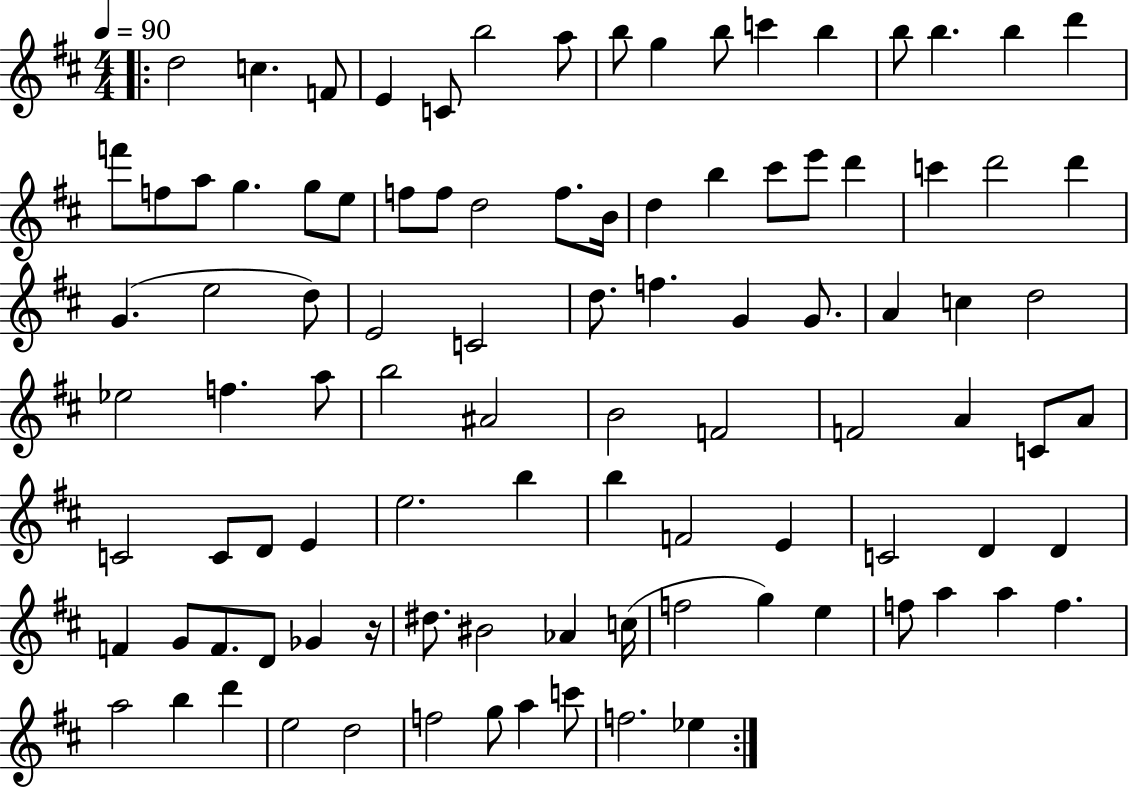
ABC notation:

X:1
T:
M:4/4
L:1/8
Q:1/4=90
K:D
|: d4 =c3 =F | E2 =C b4 a | b g2 b =c'2 b2 | b b3 b2 d'2 |
=f' =f a g3 g e | =f =f d4 =f3/2 B/2 | d2 b2 c' e' d'2 | =c'2 d'4 d'2 |
(G3 e4 d) | E4 =C4 | d3/2 =f3 G2 G3/2 | A2 =c2 d4 |
_e4 =f3 a | b4 ^A4 | B4 =F4 | =F4 A2 =C A |
=C4 =C D E2 | e6 b2 | b2 =F4 E2 | =C4 D2 D2 |
=F2 G =F3/2 D _G2 z/2 | ^d3/2 ^B4 _A2 (=c/2 | =f4 g2) e2 | =f a2 a2 =f3 |
a4 b2 d'2 | e4 d4 | =f4 g a2 =c' | =f6 _e2 :|